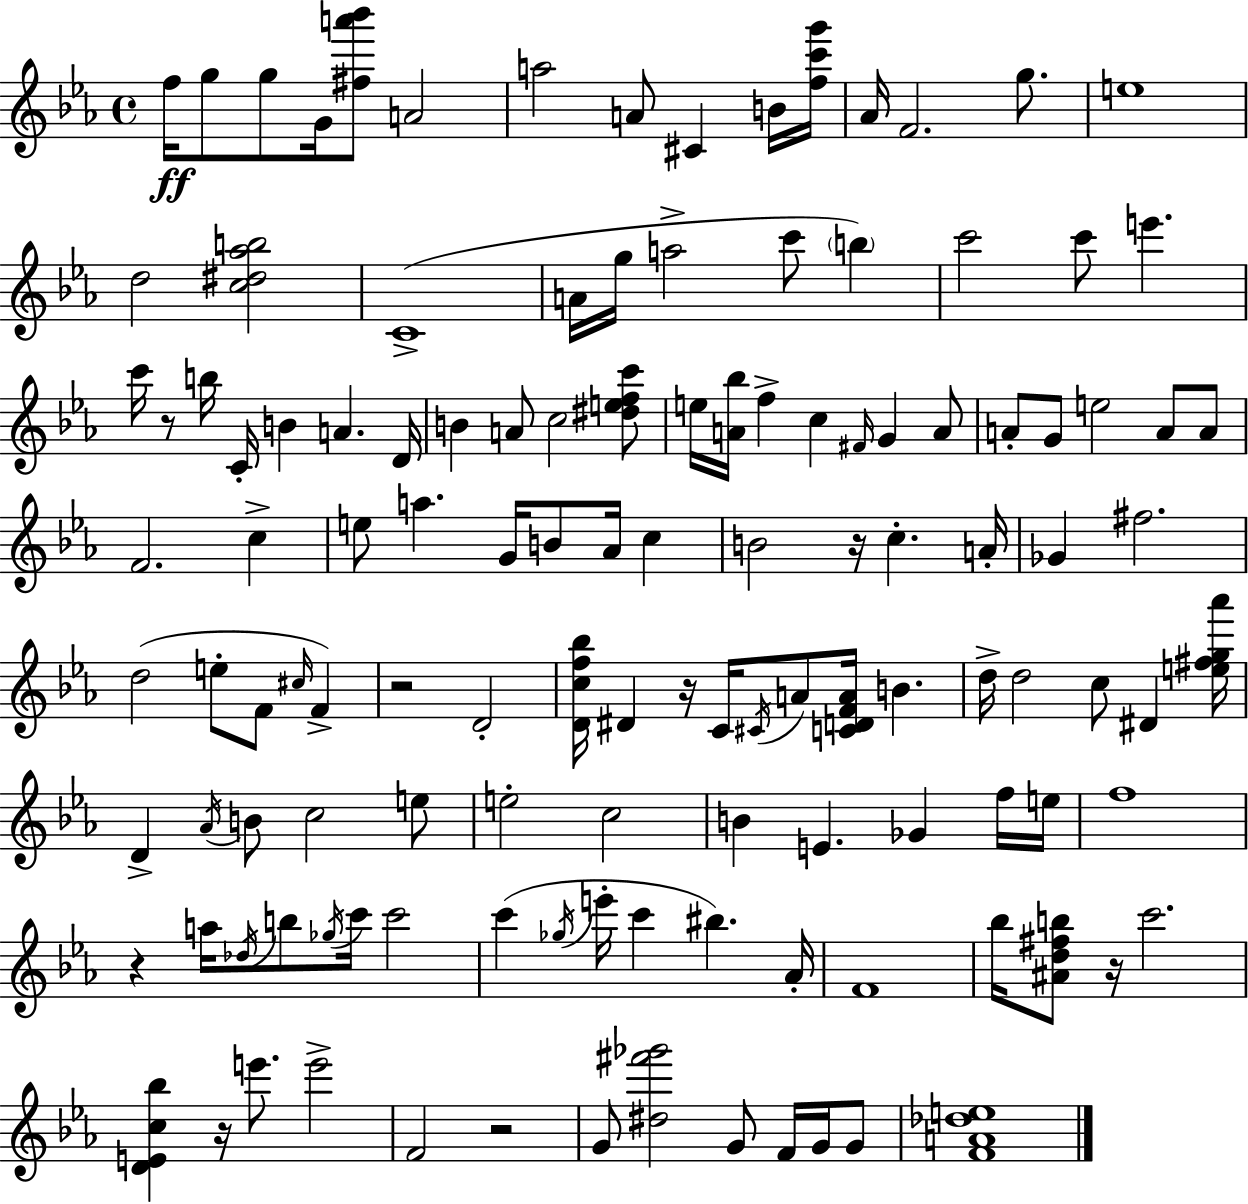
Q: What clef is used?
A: treble